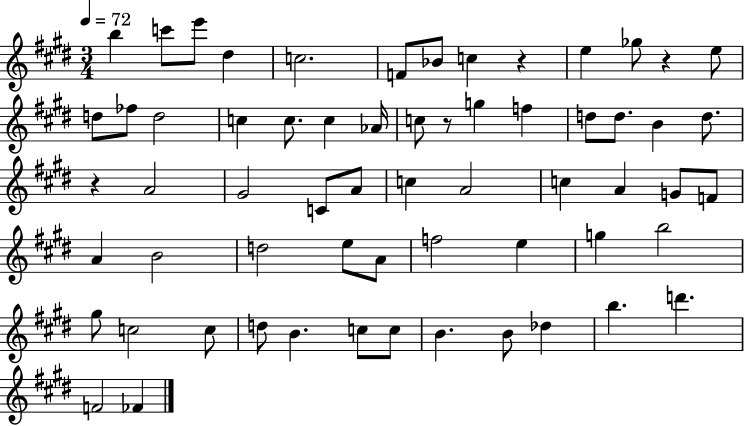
B5/q C6/e E6/e D#5/q C5/h. F4/e Bb4/e C5/q R/q E5/q Gb5/e R/q E5/e D5/e Fb5/e D5/h C5/q C5/e. C5/q Ab4/s C5/e R/e G5/q F5/q D5/e D5/e. B4/q D5/e. R/q A4/h G#4/h C4/e A4/e C5/q A4/h C5/q A4/q G4/e F4/e A4/q B4/h D5/h E5/e A4/e F5/h E5/q G5/q B5/h G#5/e C5/h C5/e D5/e B4/q. C5/e C5/e B4/q. B4/e Db5/q B5/q. D6/q. F4/h Fb4/q